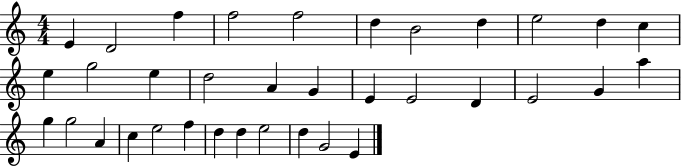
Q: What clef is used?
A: treble